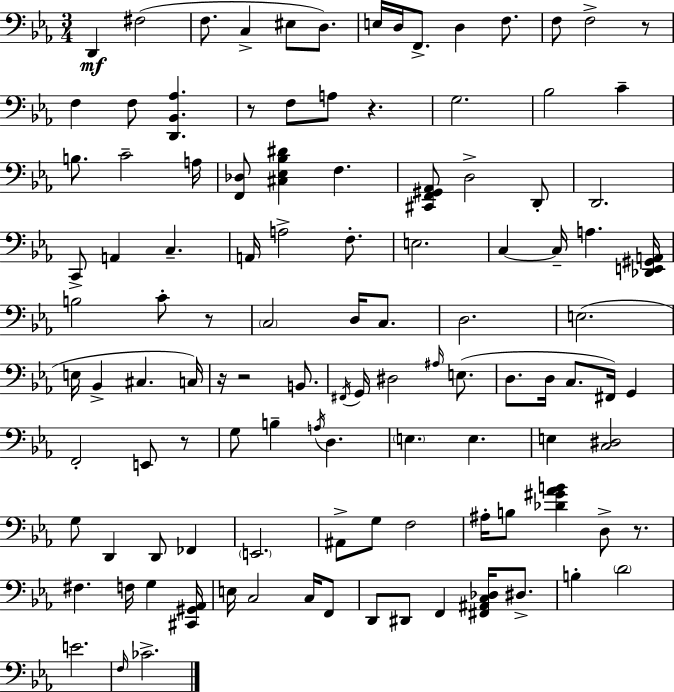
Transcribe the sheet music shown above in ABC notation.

X:1
T:
M:3/4
L:1/8
K:Eb clef=bass
!mf!D,,2 (^F,4 | F,3/2 !accent!C,2 ^E, D,3/2) | =E,/2 D,/2 !accent!F,,3/2 D,2 F,3/2 | F, !accent!F,4 z |
F,2 F, [D,,B,,A,]3 | z F, =A, z3 | G,6 | B,4 !tenuto!C2 |
=B,3/2 !tenuto!C4 =A,/2 | [F,,_D,] [^C,E,B,^D]2 F,3 | [^C,,F,,^G,,A,,] !accent!D,4 .D,, | D,,6 |
!accent!C,, =A,,2 !tenuto!C,3 | =A,,/2 !accent!=A,4 .F,3/2 | =E,6 | C,2- !tenuto!C,/2 =A,3 [_D,,=E,,^G,,=A,,]/2 |
=B,4 .C z | C,4 D,/2 C,3/2 | D,6 | (=E,6 |
=E,/2 !accent!B,,2 ^C,3 =C,/2) | z/2 z4 =B,,3/2 | {/^F,,/2} G,,/2 ^D,4 {^A,/2} (=E,3/2 | D,3/2 D,/2 C,3/2 ^F,,/2) G,,2 |
.F,,4 =E,, z | G, !tenuto!=B,2 {/=A,/2} D,3 | =E,3 =E,3 | =E,2 [C,^D,]4 |
G, D,,2 D,, _F,,2 | =E,,6 | !accent!^A,, G, F,4 | .^A,/2 =B, [_D^G_A=B]2 !accent!=D, z3/2 |
^F,3 =F,/2 G,2 [^C,,^G,,A,,]/2 | =E,/2 C,4 C,/2 F,, | D,, ^D,, F,,2 [^F,,^A,,C,_D,]/2 !accent!^D,3/2 | .=B,2 D4 |
=E6 | {F,/2} !accent!_C6 |]